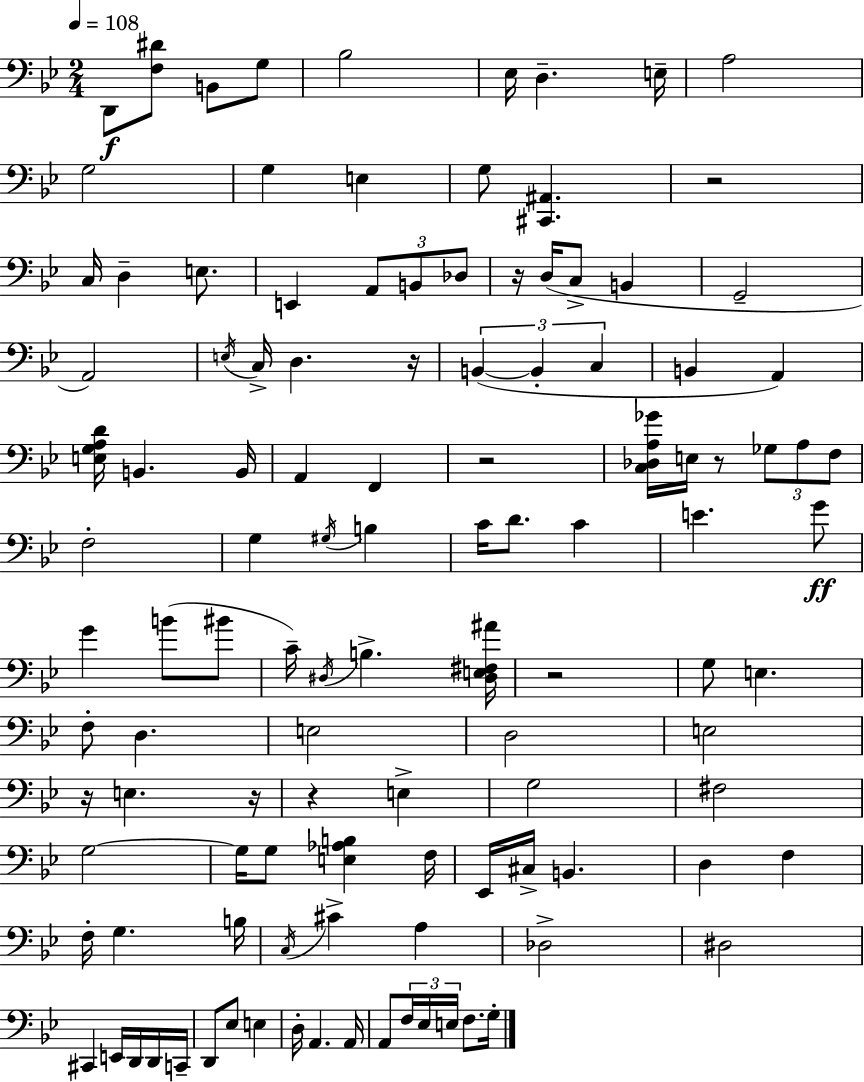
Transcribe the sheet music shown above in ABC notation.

X:1
T:
M:2/4
L:1/8
Q:1/4=108
K:Gm clef=bass
!f!D,, [F,^D] =B,, G, | B,4 | E,/2 !tenuto!D,3 !tenuto!=E,/2 | A,4 |
G,4 | G,2 =E,2 | G, [^C,,^A,,]3 | z4 |
C,/2 !tenuto!D,2 =E,3/2 | =E,,2 (3A,, =B,, _D, | z/2 (D,/2 !accent!C, =B,,2 | !tenuto!G,,4 |
A,,4) | {/=E,/2} !accent!C,/2 D,3 z/2 | (3(=B,,2- .=B,,2 C,2 | =B,,2 A,,2) |
[=E,G,A,D]/2 =B,,3 =B,,/2 | A,,2 F,,2 | z4 | [C,_D,A,_G]/2 =E,/2 z (3_G, A, F, |
.F,4 | G,2 {/^G,/2} =B,2 | C/2 D3/2 C2 | =E3 !ff!G |
G2 (=B ^B | !tenuto!C/2) {/^D,/2} !accent!=B,3 [^D,=E,^F,^A]/2 | z4 | G, =E,3 |
.F, D,3 | =E,4 | D,4 | =E,4 |
z/2 =E,3 z/2 | z2 !accent!=E,2 | G,4 | ^F,4 |
G,4- | G,/2 G, [=E,_A,=B,]2 F,/2 | E,,/2 !accent!^C,/2 =B,,3 | D,2 F,2 |
.F,/2 G,3 =B,/2 | {/C,/2} !accent!^C2 A,2 | !accent!_D,4 | ^D,4 |
^C,,2 =E,,/2 D,,/2 D,,/2 !tenuto!=C,,/2 | D,, E, =E,2 | .D,/2 A,,3 A,,/2 | A,, (3F,/2 E,/2 =E,/2 F,3/2 .G,/2 |]